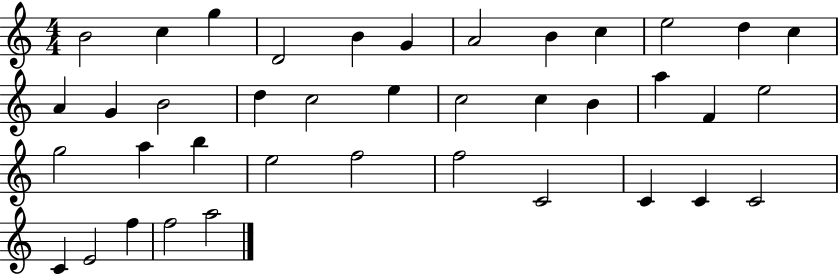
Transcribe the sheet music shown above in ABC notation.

X:1
T:
M:4/4
L:1/8
K:C
B4 c2 g2 | D4 B2 G2 | A4 B2 c2 | e4 d2 c2 |
A2 G2 B4 | d2 c4 e2 | c4 c2 B2 | a2 F2 e4 |
g4 a2 b2 | e4 f4 | f4 C4 | C2 C2 C4 |
C2 E4 f2 | f4 a4 |]